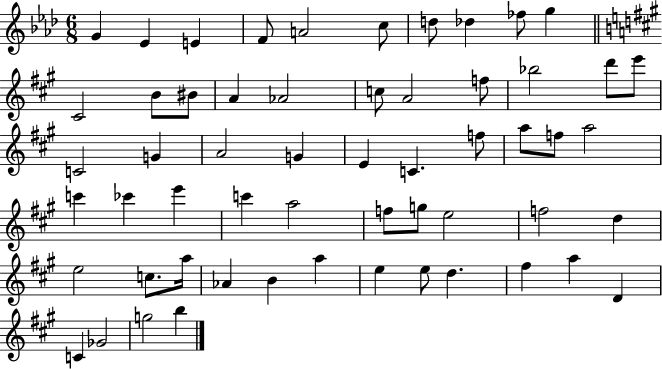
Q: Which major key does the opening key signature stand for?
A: Ab major